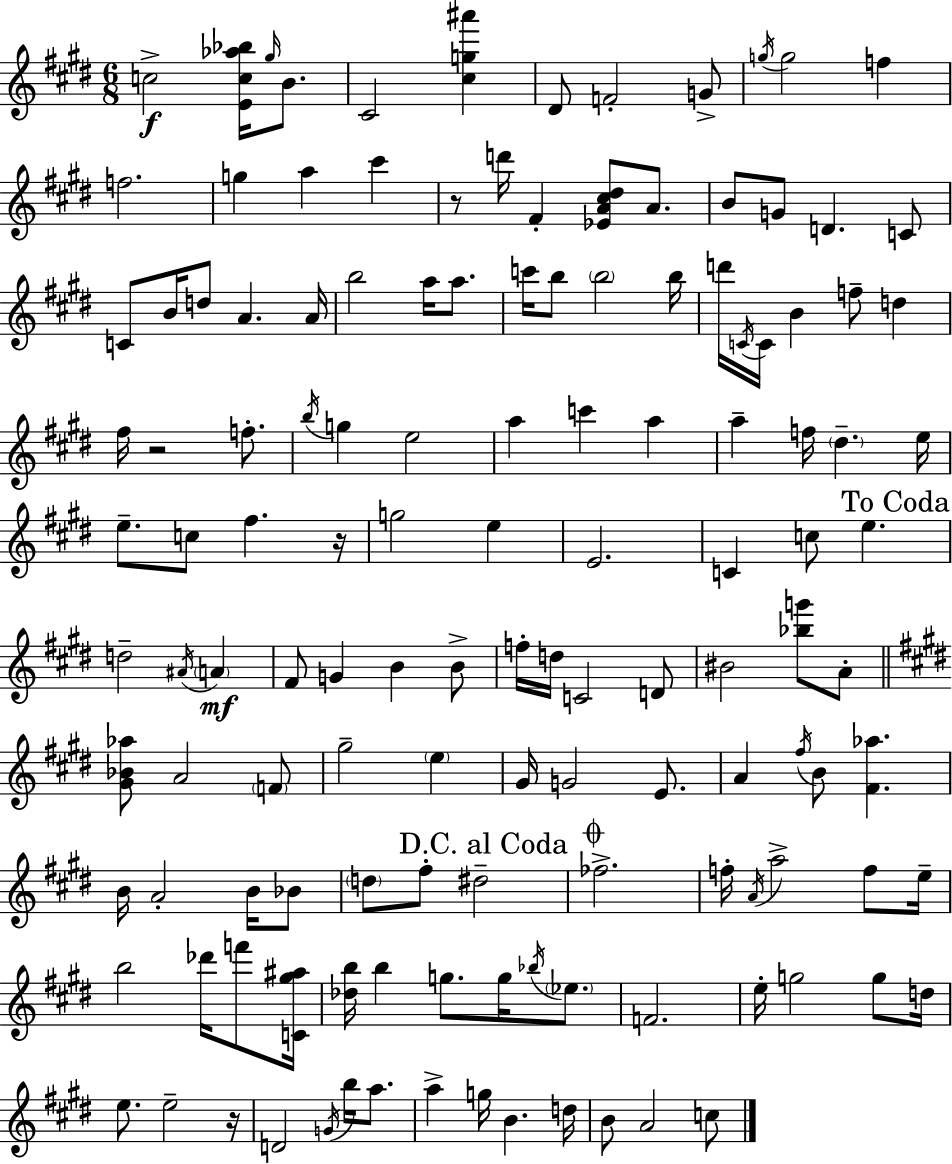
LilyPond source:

{
  \clef treble
  \numericTimeSignature
  \time 6/8
  \key e \major
  c''2->\f <e' c'' aes'' bes''>16 \grace { gis''16 } b'8. | cis'2 <cis'' g'' ais'''>4 | dis'8 f'2-. g'8-> | \acciaccatura { g''16 } g''2 f''4 | \break f''2. | g''4 a''4 cis'''4 | r8 d'''16 fis'4-. <ees' a' cis'' dis''>8 a'8. | b'8 g'8 d'4. c'8 | \break c'8 b'16 d''8 a'4. a'16 | b''2 a''16 a''8. | c'''16 b''8 \parenthesize b''2 b''16 | d'''16 \acciaccatura { c'16 } c'16 b'4 f''8-- d''4 | \break fis''16 r2 f''8.-. | \acciaccatura { b''16 } g''4 e''2 | a''4 c'''4 a''4 | a''4-- f''16 \parenthesize dis''4.-- e''16 | \break e''8.-- c''8 fis''4. r16 | g''2 e''4 | e'2. | c'4 c''8 e''4. | \break \once \override Score.RehearsalMark.break-visibility = #begin-of-line-invisible \once \override Score.RehearsalMark.self-alignment-X = #RIGHT \mark "To Coda" d''2-- \acciaccatura { ais'16 }\mf \parenthesize a'4 | fis'8 g'4 b'4 b'8-> | f''16-. d''16 c'2 d'8 | bis'2 <bes'' g'''>8 a'8-. | \break \bar "||" \break \key e \major <gis' bes' aes''>8 a'2 \parenthesize f'8 | gis''2-- \parenthesize e''4 | gis'16 g'2 e'8. | a'4 \acciaccatura { fis''16 } b'8 <fis' aes''>4. | \break b'16 a'2-. b'16 bes'8 | \parenthesize d''8 fis''8-. dis''2-- | \once \override Score.RehearsalMark.break-visibility = #begin-of-line-invisible \once \override Score.RehearsalMark.self-alignment-X = #RIGHT \mark "D.C. al Coda" <>^\markup { \musicglyph "scripts.coda" } fes''2.-> | f''16-. \acciaccatura { a'16 } a''2-> f''8 e''16-- | \break b''2 des'''16 f'''8 <c' gis'' ais''>16 | <des'' b''>16 b''4 g''8. g''16 \acciaccatura { bes''16 } \parenthesize ees''8. | f'2. | e''16-. g''2 g''8 d''16 | \break e''8. e''2-- r16 | d'2 \acciaccatura { g'16 } b''16 a''8. | a''4-> g''16 b'4. d''16 | b'8 a'2 c''8 | \break \bar "|."
}